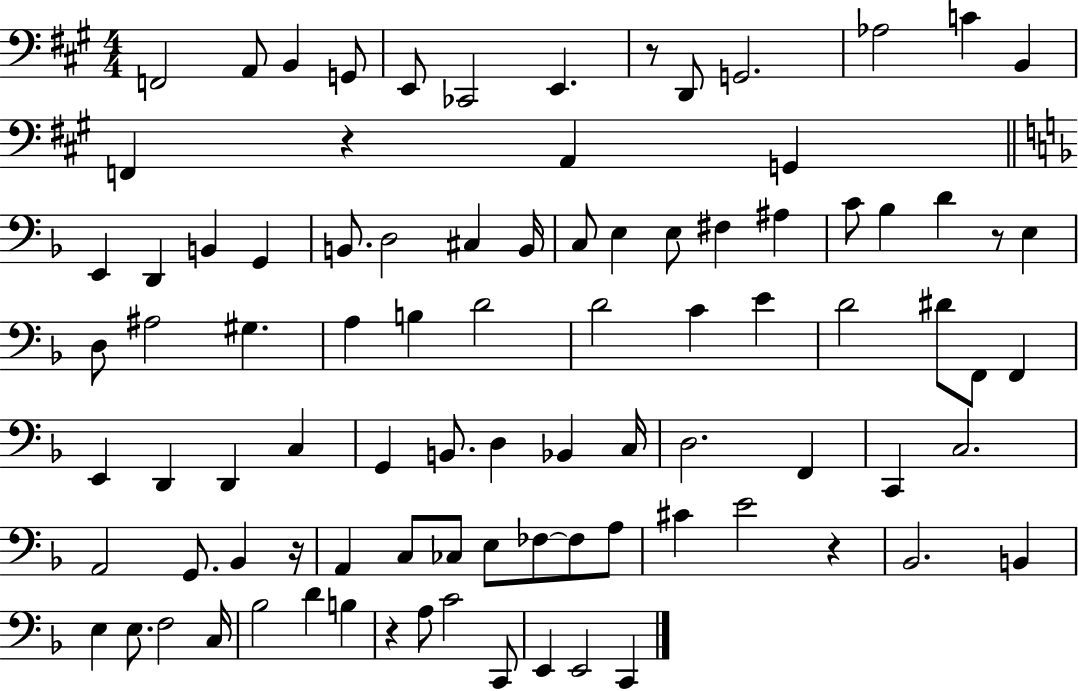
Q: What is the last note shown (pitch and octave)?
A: C2